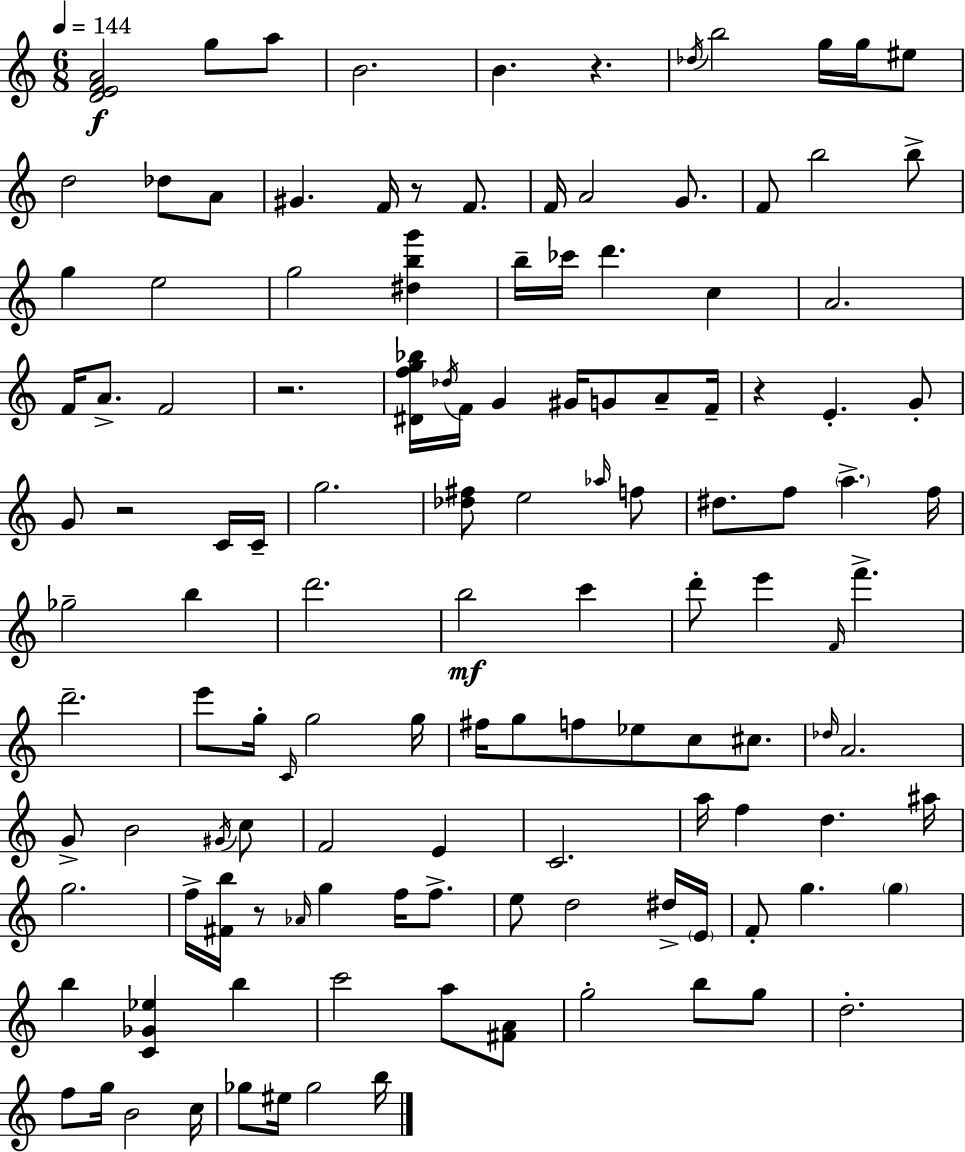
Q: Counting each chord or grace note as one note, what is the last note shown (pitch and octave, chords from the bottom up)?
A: B5